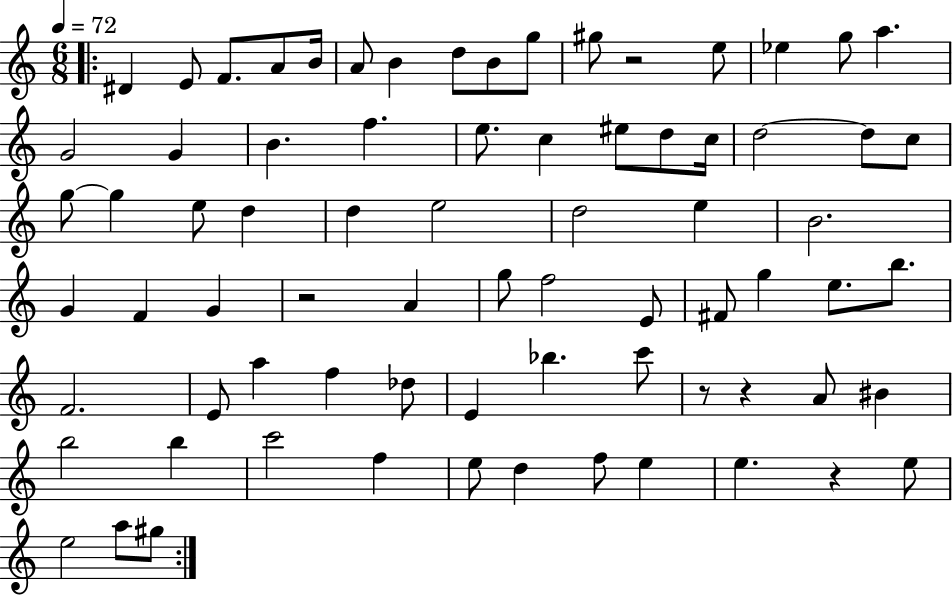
{
  \clef treble
  \numericTimeSignature
  \time 6/8
  \key c \major
  \tempo 4 = 72
  \repeat volta 2 { \bar ".|:" dis'4 e'8 f'8. a'8 b'16 | a'8 b'4 d''8 b'8 g''8 | gis''8 r2 e''8 | ees''4 g''8 a''4. | \break g'2 g'4 | b'4. f''4. | e''8. c''4 eis''8 d''8 c''16 | d''2~ d''8 c''8 | \break g''8~ g''4 e''8 d''4 | d''4 e''2 | d''2 e''4 | b'2. | \break g'4 f'4 g'4 | r2 a'4 | g''8 f''2 e'8 | fis'8 g''4 e''8. b''8. | \break f'2. | e'8 a''4 f''4 des''8 | e'4 bes''4. c'''8 | r8 r4 a'8 bis'4 | \break b''2 b''4 | c'''2 f''4 | e''8 d''4 f''8 e''4 | e''4. r4 e''8 | \break e''2 a''8 gis''8 | }
}